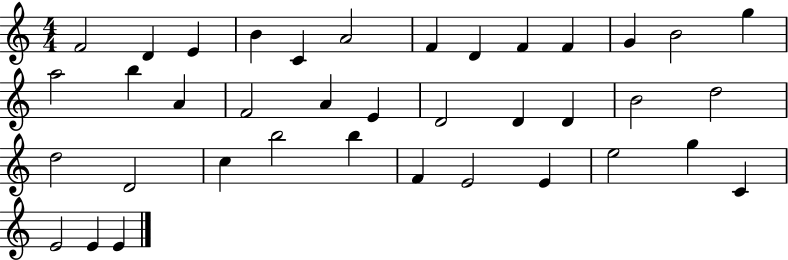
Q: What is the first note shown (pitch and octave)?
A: F4